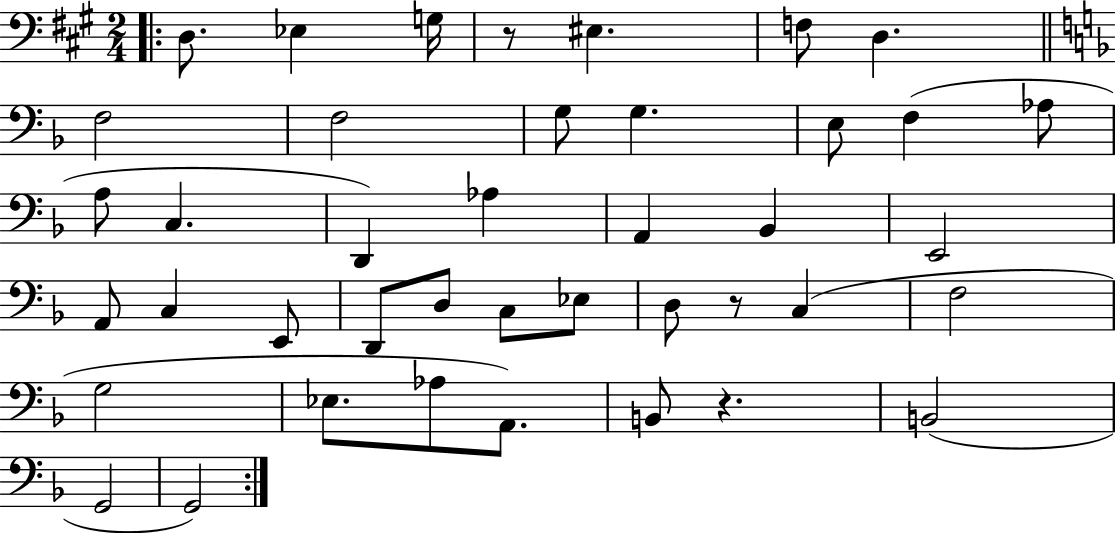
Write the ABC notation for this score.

X:1
T:
M:2/4
L:1/8
K:A clef=bass
|: D,3/2 _E,2 =G,/2 | z ^E,3 | =F, D,3 ||
K:F clef=bass
F,4 | F,4 | G, G,3 | E, (F,2 _A, |
A, C,3 | D,,2) _A,2 | A,,2 B,,2 | E,,4 |
A,, C,2 E,, | D,, D, C, _E, | D, z (C,2 | F,4 |
G,4 | _E,3/2 _A, =A,,3/2) | =B,, z3 | (=B,,4 |
G,,4 | G,,4) :|